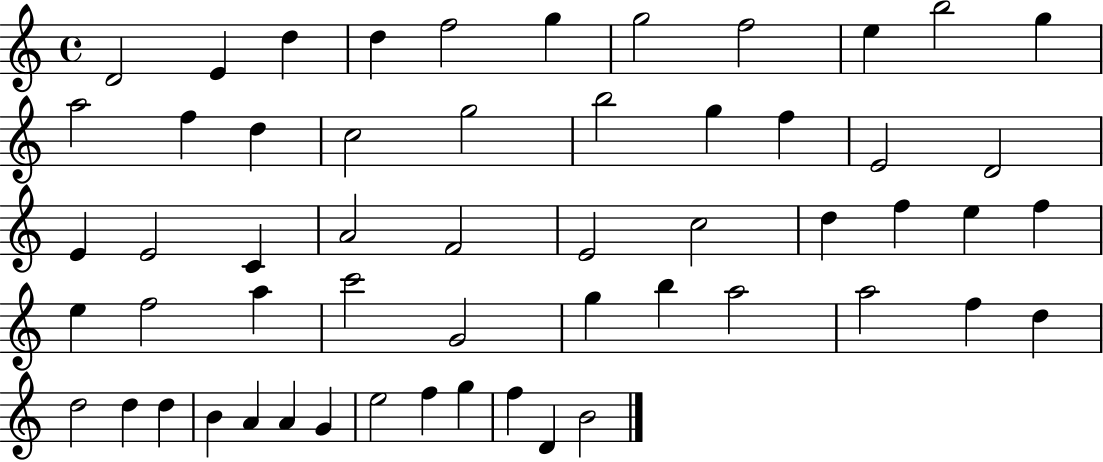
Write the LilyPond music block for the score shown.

{
  \clef treble
  \time 4/4
  \defaultTimeSignature
  \key c \major
  d'2 e'4 d''4 | d''4 f''2 g''4 | g''2 f''2 | e''4 b''2 g''4 | \break a''2 f''4 d''4 | c''2 g''2 | b''2 g''4 f''4 | e'2 d'2 | \break e'4 e'2 c'4 | a'2 f'2 | e'2 c''2 | d''4 f''4 e''4 f''4 | \break e''4 f''2 a''4 | c'''2 g'2 | g''4 b''4 a''2 | a''2 f''4 d''4 | \break d''2 d''4 d''4 | b'4 a'4 a'4 g'4 | e''2 f''4 g''4 | f''4 d'4 b'2 | \break \bar "|."
}